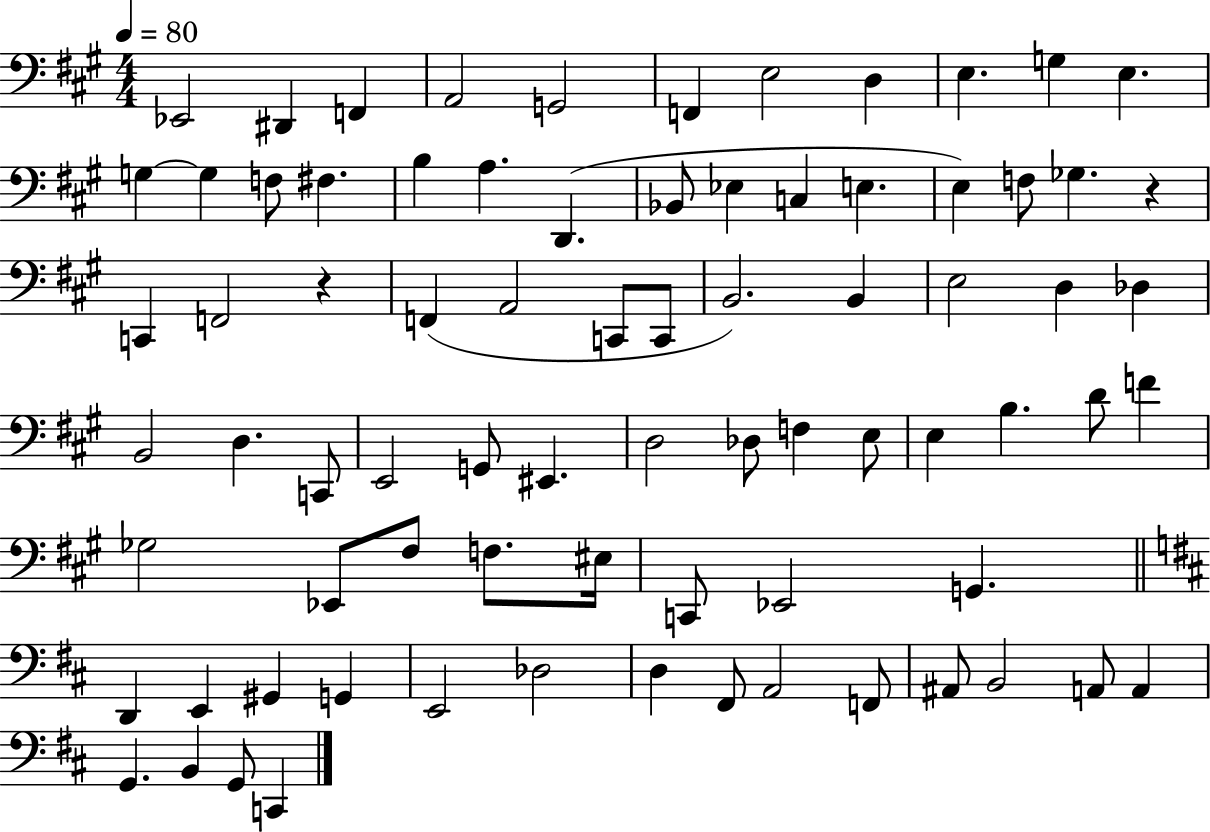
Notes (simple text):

Eb2/h D#2/q F2/q A2/h G2/h F2/q E3/h D3/q E3/q. G3/q E3/q. G3/q G3/q F3/e F#3/q. B3/q A3/q. D2/q. Bb2/e Eb3/q C3/q E3/q. E3/q F3/e Gb3/q. R/q C2/q F2/h R/q F2/q A2/h C2/e C2/e B2/h. B2/q E3/h D3/q Db3/q B2/h D3/q. C2/e E2/h G2/e E#2/q. D3/h Db3/e F3/q E3/e E3/q B3/q. D4/e F4/q Gb3/h Eb2/e F#3/e F3/e. E#3/s C2/e Eb2/h G2/q. D2/q E2/q G#2/q G2/q E2/h Db3/h D3/q F#2/e A2/h F2/e A#2/e B2/h A2/e A2/q G2/q. B2/q G2/e C2/q